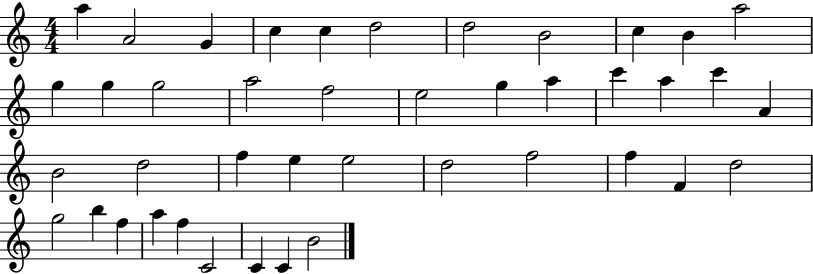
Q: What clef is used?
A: treble